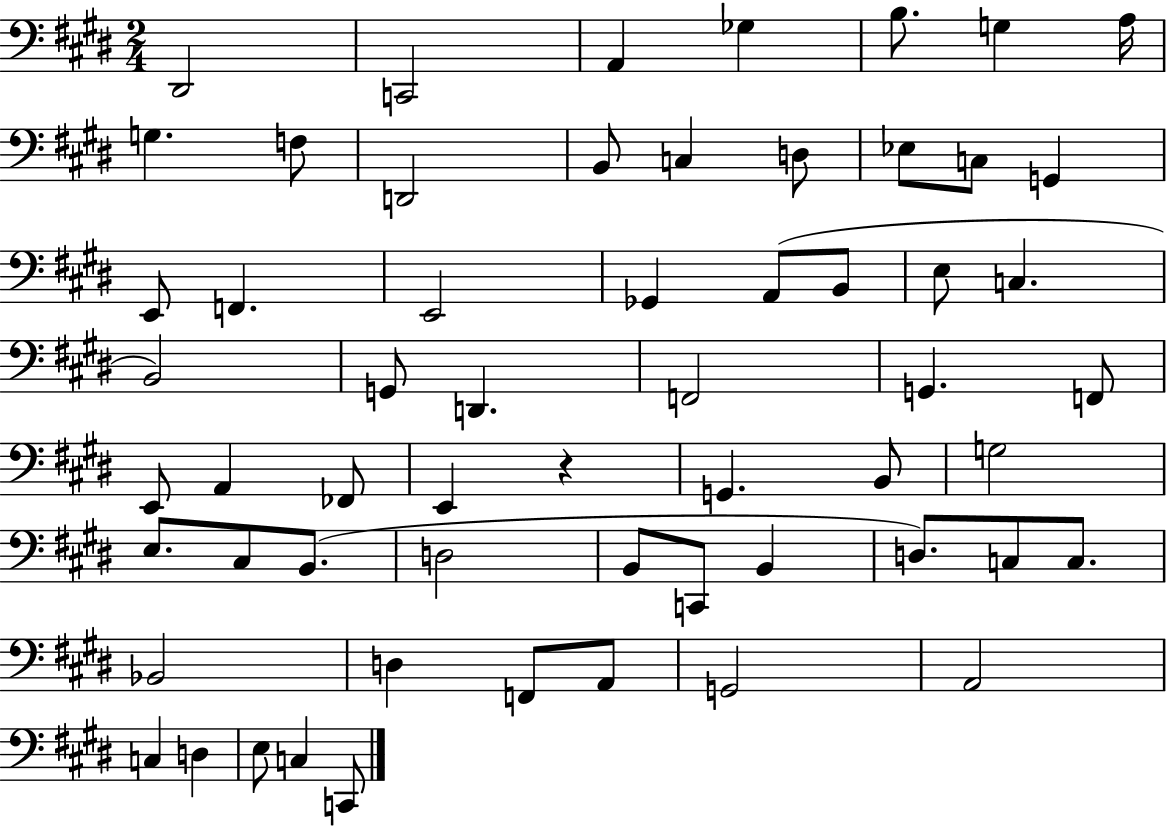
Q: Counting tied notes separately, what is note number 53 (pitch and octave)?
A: A2